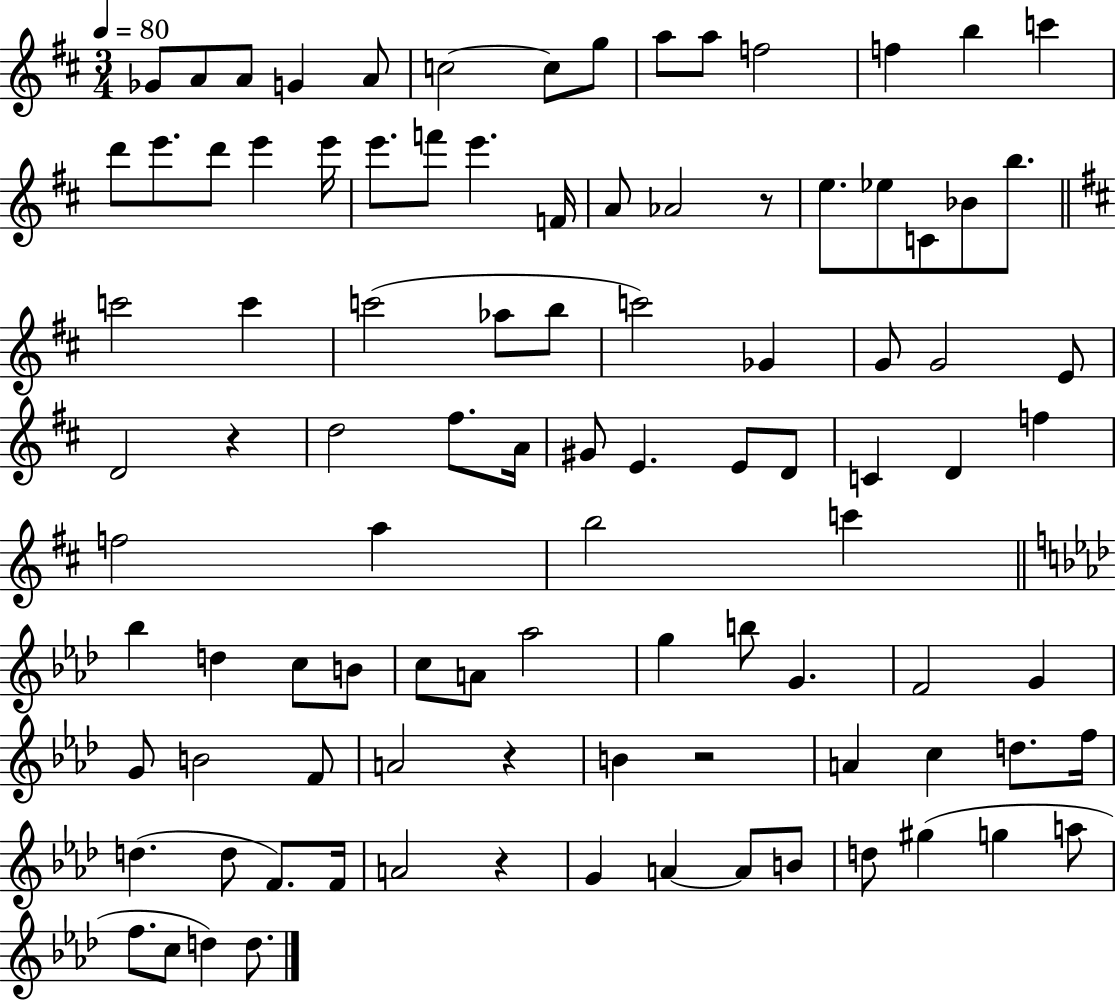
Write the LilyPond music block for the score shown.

{
  \clef treble
  \numericTimeSignature
  \time 3/4
  \key d \major
  \tempo 4 = 80
  ges'8 a'8 a'8 g'4 a'8 | c''2~ c''8 g''8 | a''8 a''8 f''2 | f''4 b''4 c'''4 | \break d'''8 e'''8. d'''8 e'''4 e'''16 | e'''8. f'''8 e'''4. f'16 | a'8 aes'2 r8 | e''8. ees''8 c'8 bes'8 b''8. | \break \bar "||" \break \key d \major c'''2 c'''4 | c'''2( aes''8 b''8 | c'''2) ges'4 | g'8 g'2 e'8 | \break d'2 r4 | d''2 fis''8. a'16 | gis'8 e'4. e'8 d'8 | c'4 d'4 f''4 | \break f''2 a''4 | b''2 c'''4 | \bar "||" \break \key aes \major bes''4 d''4 c''8 b'8 | c''8 a'8 aes''2 | g''4 b''8 g'4. | f'2 g'4 | \break g'8 b'2 f'8 | a'2 r4 | b'4 r2 | a'4 c''4 d''8. f''16 | \break d''4.( d''8 f'8.) f'16 | a'2 r4 | g'4 a'4~ a'8 b'8 | d''8 gis''4( g''4 a''8 | \break f''8. c''8 d''4) d''8. | \bar "|."
}